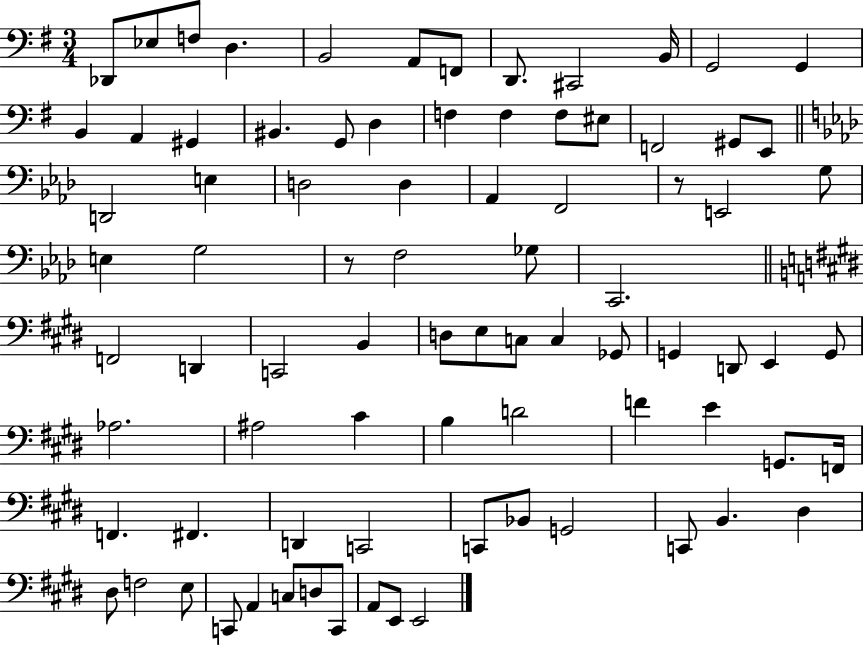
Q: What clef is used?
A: bass